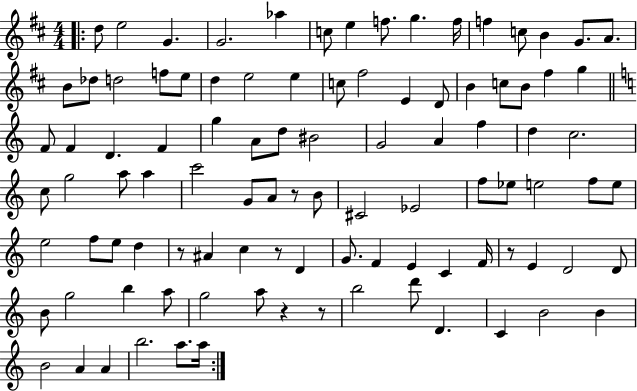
X:1
T:
M:4/4
L:1/8
K:D
|: d e4 G3 | G6 _a2 | =c e2 =f3/2 g3 =f/2 | =f2 =c B2 G3/2 A3/2 |
B _d =d4 =f e | d2 e4 e2 | =c f4 E2 D | B2 =c B f2 g2 ||
K:C
F F2 D3 F2 | g2 A d ^B4 | G4 A2 f2 | d2 c6 |
c g4 a a2 | c'4 G A z B | ^C4 _E4 | f _e =e4 f =e |
e4 f e d2 | z ^A2 c2 z D2 | G3/2 F2 E2 C2 F/2 | z E2 D4 D |
B g4 b2 a | g4 a z2 z | b4 d' D3 | C2 B4 B2 |
B4 A2 A2 | b6 a3/2 a/2 :|